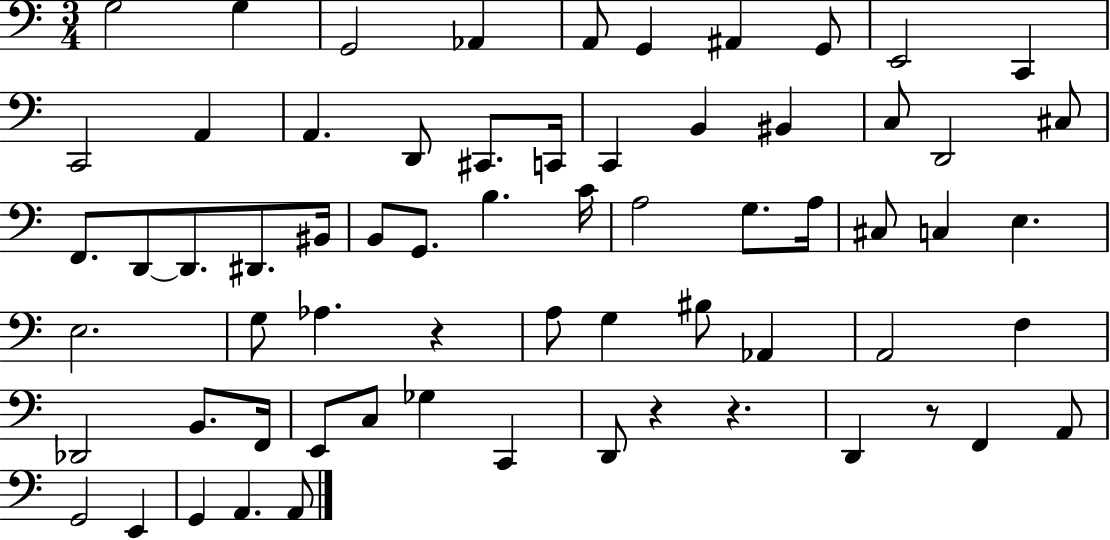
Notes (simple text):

G3/h G3/q G2/h Ab2/q A2/e G2/q A#2/q G2/e E2/h C2/q C2/h A2/q A2/q. D2/e C#2/e. C2/s C2/q B2/q B#2/q C3/e D2/h C#3/e F2/e. D2/e D2/e. D#2/e. B#2/s B2/e G2/e. B3/q. C4/s A3/h G3/e. A3/s C#3/e C3/q E3/q. E3/h. G3/e Ab3/q. R/q A3/e G3/q B#3/e Ab2/q A2/h F3/q Db2/h B2/e. F2/s E2/e C3/e Gb3/q C2/q D2/e R/q R/q. D2/q R/e F2/q A2/e G2/h E2/q G2/q A2/q. A2/e